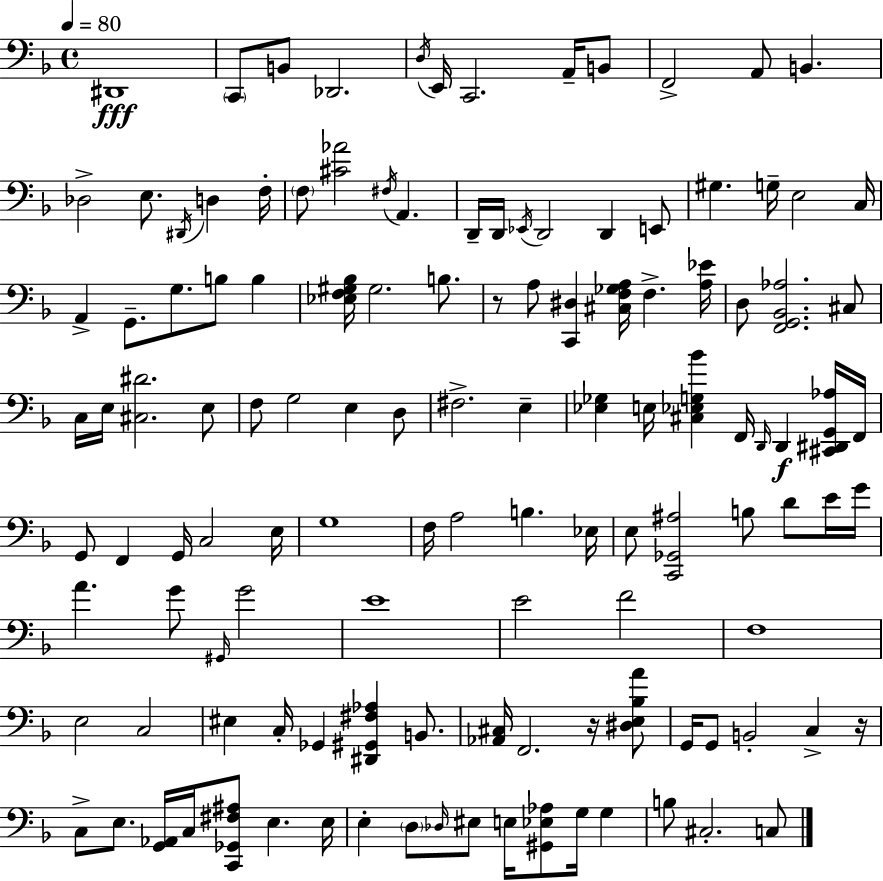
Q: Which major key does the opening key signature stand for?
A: F major